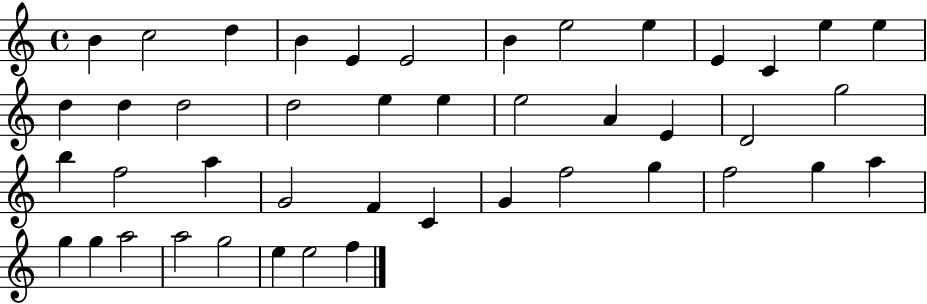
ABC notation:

X:1
T:
M:C
L:1/8
K:C
B2 c4 d2 | B2 E2 E4 | B2 e4 e2 | E2 C2 e2 e2 |
d2 d2 d4 | d4 e2 e2 | e4 A2 E2 | D4 g4 |
b2 f4 a2 | G4 F2 C2 | G2 f4 g2 | f4 g2 a2 |
g2 g2 a4 | a4 g4 | e2 e4 f2 |]